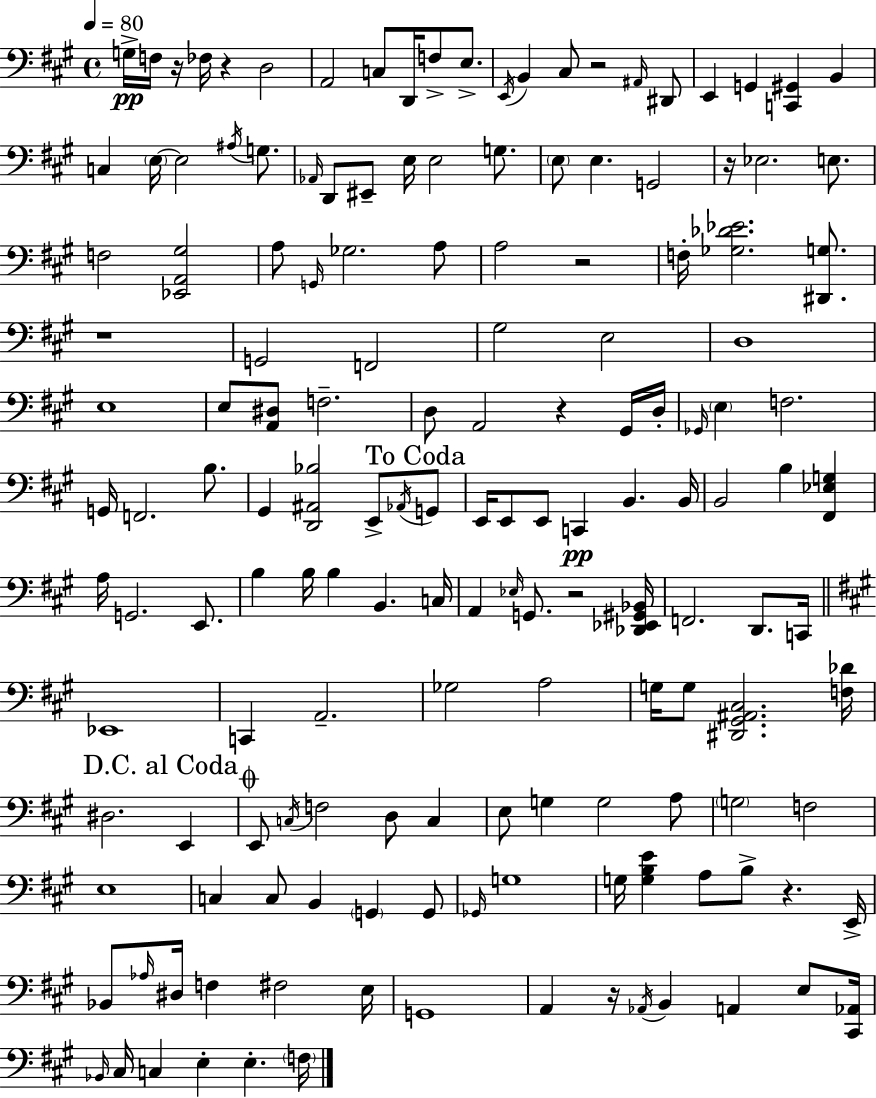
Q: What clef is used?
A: bass